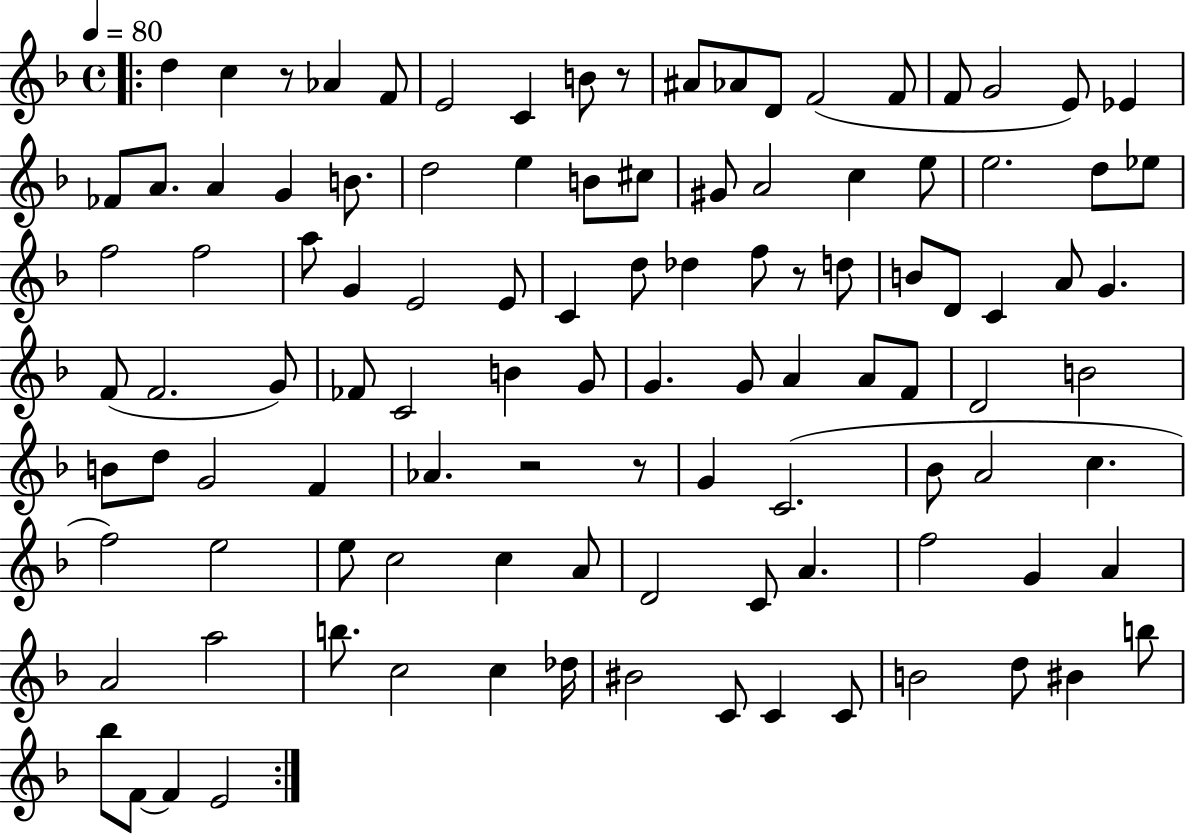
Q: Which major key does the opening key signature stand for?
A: F major